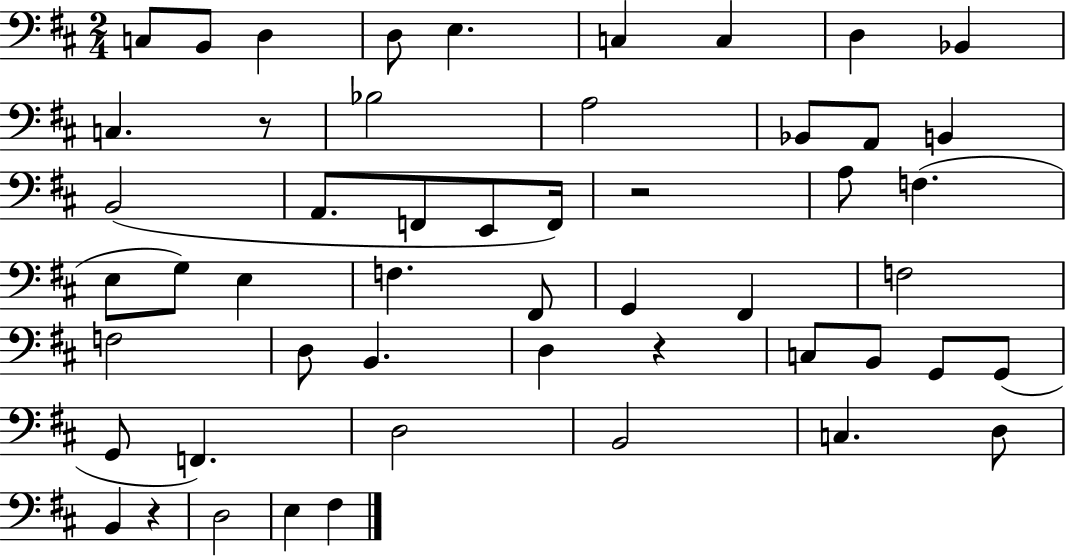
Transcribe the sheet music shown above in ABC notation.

X:1
T:
M:2/4
L:1/8
K:D clef=bass
=C, B,, D,2 | D, E,3 | =C,2 =C,2 | D,2 _B,,2 |
=C,3 z | _B,4 | A,4 | _B,, A,, =B,,2 |
(B,,4 | A,,3/2 =F,, E,, =F,,/2) | z4 | A, (=F,3 |
E, G,) E,2 | =F,3 ^F,, | G,,2 F,,2 | =F,4 |
=F,4 | D, B,,3 | D,2 z2 | =C, B,, G,, (G,, |
G,, =F,,3) | D,4 | B,,4 | =C,3 D, |
B,,2 z2 | D,4 | E,2 F,2 |]